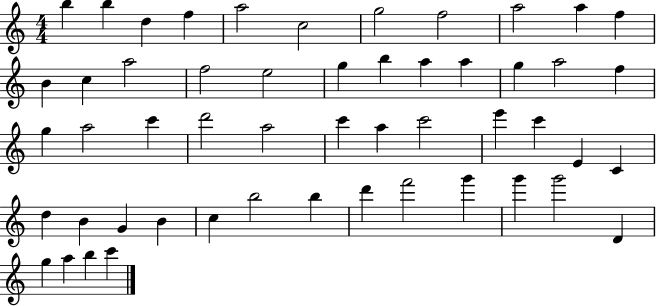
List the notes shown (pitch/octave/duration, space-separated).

B5/q B5/q D5/q F5/q A5/h C5/h G5/h F5/h A5/h A5/q F5/q B4/q C5/q A5/h F5/h E5/h G5/q B5/q A5/q A5/q G5/q A5/h F5/q G5/q A5/h C6/q D6/h A5/h C6/q A5/q C6/h E6/q C6/q E4/q C4/q D5/q B4/q G4/q B4/q C5/q B5/h B5/q D6/q F6/h G6/q G6/q G6/h D4/q G5/q A5/q B5/q C6/q